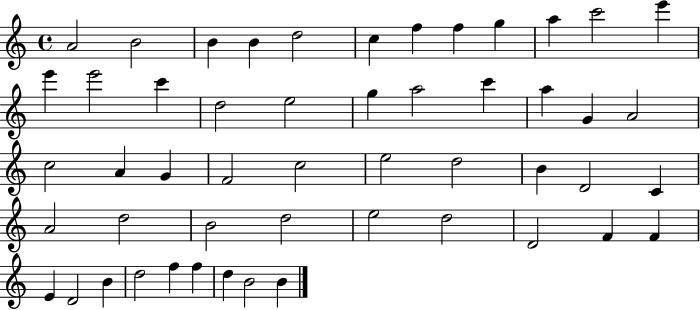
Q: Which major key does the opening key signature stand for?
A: C major